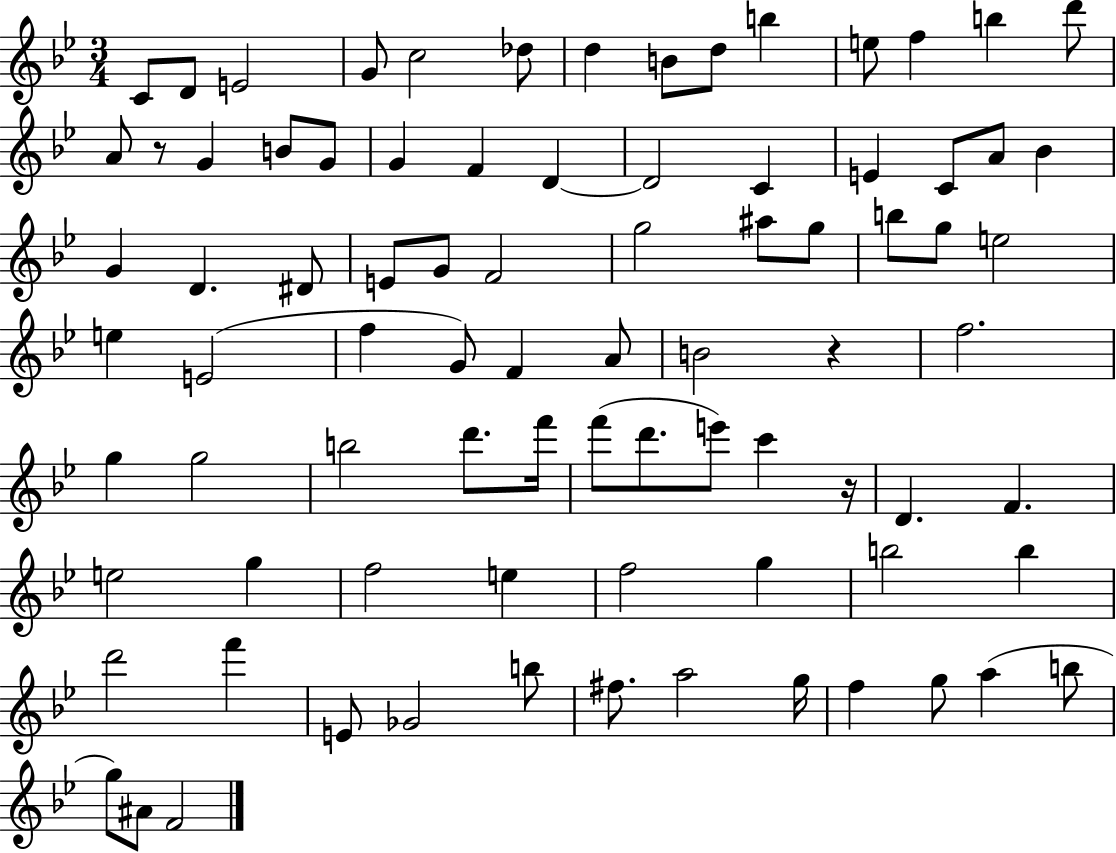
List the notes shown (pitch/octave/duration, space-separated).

C4/e D4/e E4/h G4/e C5/h Db5/e D5/q B4/e D5/e B5/q E5/e F5/q B5/q D6/e A4/e R/e G4/q B4/e G4/e G4/q F4/q D4/q D4/h C4/q E4/q C4/e A4/e Bb4/q G4/q D4/q. D#4/e E4/e G4/e F4/h G5/h A#5/e G5/e B5/e G5/e E5/h E5/q E4/h F5/q G4/e F4/q A4/e B4/h R/q F5/h. G5/q G5/h B5/h D6/e. F6/s F6/e D6/e. E6/e C6/q R/s D4/q. F4/q. E5/h G5/q F5/h E5/q F5/h G5/q B5/h B5/q D6/h F6/q E4/e Gb4/h B5/e F#5/e. A5/h G5/s F5/q G5/e A5/q B5/e G5/e A#4/e F4/h